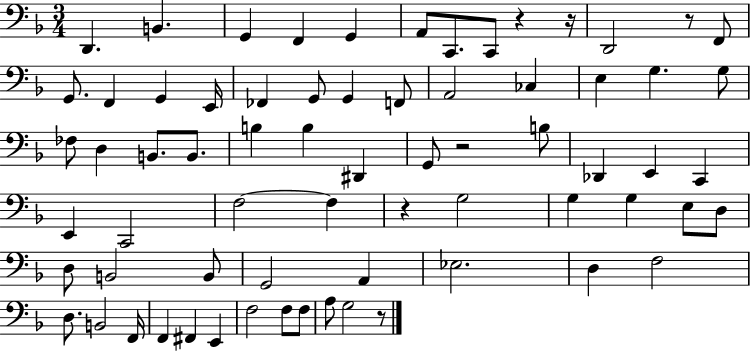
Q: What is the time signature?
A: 3/4